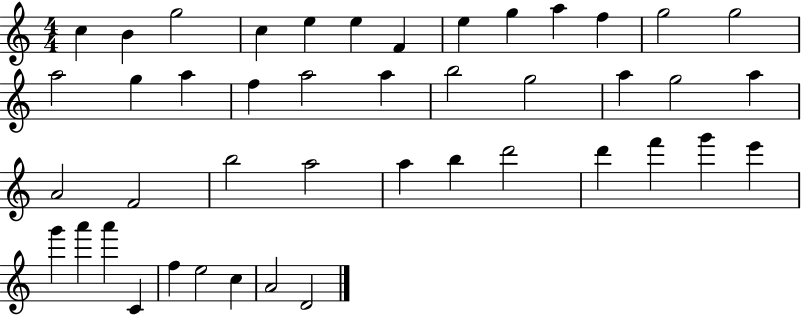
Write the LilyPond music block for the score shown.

{
  \clef treble
  \numericTimeSignature
  \time 4/4
  \key c \major
  c''4 b'4 g''2 | c''4 e''4 e''4 f'4 | e''4 g''4 a''4 f''4 | g''2 g''2 | \break a''2 g''4 a''4 | f''4 a''2 a''4 | b''2 g''2 | a''4 g''2 a''4 | \break a'2 f'2 | b''2 a''2 | a''4 b''4 d'''2 | d'''4 f'''4 g'''4 e'''4 | \break g'''4 a'''4 a'''4 c'4 | f''4 e''2 c''4 | a'2 d'2 | \bar "|."
}